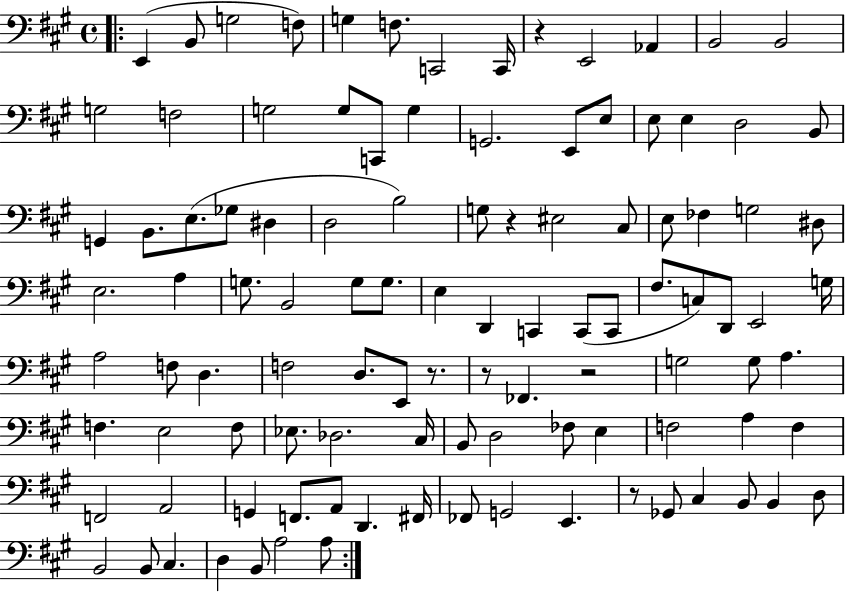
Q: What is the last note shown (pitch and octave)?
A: A3